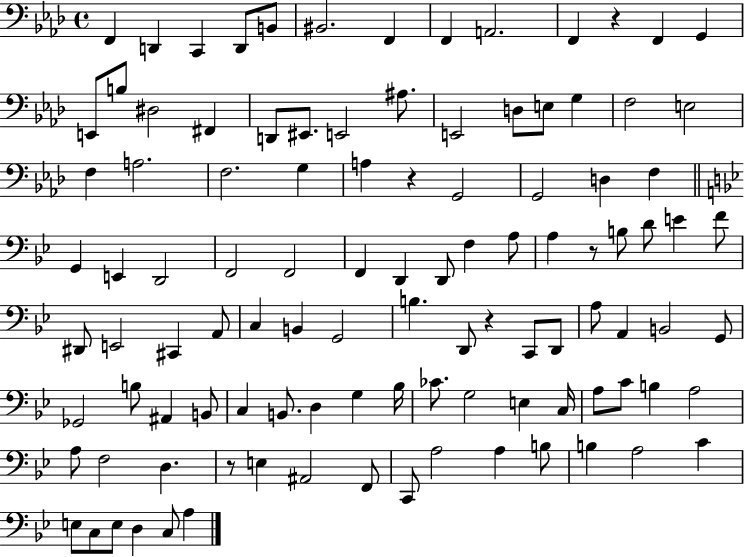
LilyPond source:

{
  \clef bass
  \time 4/4
  \defaultTimeSignature
  \key aes \major
  f,4 d,4 c,4 d,8 b,8 | bis,2. f,4 | f,4 a,2. | f,4 r4 f,4 g,4 | \break e,8 b8 dis2 fis,4 | d,8 eis,8. e,2 ais8. | e,2 d8 e8 g4 | f2 e2 | \break f4 a2. | f2. g4 | a4 r4 g,2 | g,2 d4 f4 | \break \bar "||" \break \key bes \major g,4 e,4 d,2 | f,2 f,2 | f,4 d,4 d,8 f4 a8 | a4 r8 b8 d'8 e'4 f'8 | \break dis,8 e,2 cis,4 a,8 | c4 b,4 g,2 | b4. d,8 r4 c,8 d,8 | a8 a,4 b,2 g,8 | \break ges,2 b8 ais,4 b,8 | c4 b,8. d4 g4 bes16 | ces'8. g2 e4 c16 | a8 c'8 b4 a2 | \break a8 f2 d4. | r8 e4 ais,2 f,8 | c,8 a2 a4 b8 | b4 a2 c'4 | \break e8 c8 e8 d4 c8 a4 | \bar "|."
}